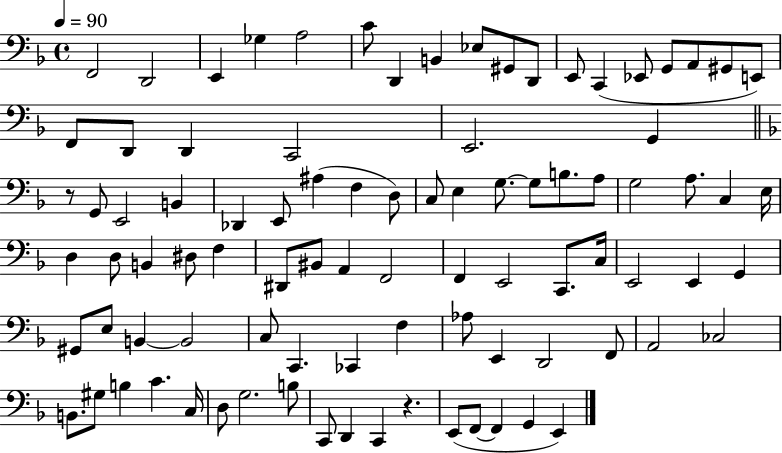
{
  \clef bass
  \time 4/4
  \defaultTimeSignature
  \key f \major
  \tempo 4 = 90
  f,2 d,2 | e,4 ges4 a2 | c'8 d,4 b,4 ees8 gis,8 d,8 | e,8 c,4( ees,8 g,8 a,8 gis,8 e,8) | \break f,8 d,8 d,4 c,2 | e,2. g,4 | \bar "||" \break \key f \major r8 g,8 e,2 b,4 | des,4 e,8 ais4( f4 d8) | c8 e4 g8.~ g8 b8. a8 | g2 a8. c4 e16 | \break d4 d8 b,4 dis8 f4 | dis,8 bis,8 a,4 f,2 | f,4 e,2 c,8. c16 | e,2 e,4 g,4 | \break gis,8 e8 b,4~ b,2 | c8 c,4. ces,4 f4 | aes8 e,4 d,2 f,8 | a,2 ces2 | \break b,8. gis8 b4 c'4. c16 | d8 g2. b8 | c,8 d,4 c,4 r4. | e,8( f,8~ f,4 g,4 e,4) | \break \bar "|."
}